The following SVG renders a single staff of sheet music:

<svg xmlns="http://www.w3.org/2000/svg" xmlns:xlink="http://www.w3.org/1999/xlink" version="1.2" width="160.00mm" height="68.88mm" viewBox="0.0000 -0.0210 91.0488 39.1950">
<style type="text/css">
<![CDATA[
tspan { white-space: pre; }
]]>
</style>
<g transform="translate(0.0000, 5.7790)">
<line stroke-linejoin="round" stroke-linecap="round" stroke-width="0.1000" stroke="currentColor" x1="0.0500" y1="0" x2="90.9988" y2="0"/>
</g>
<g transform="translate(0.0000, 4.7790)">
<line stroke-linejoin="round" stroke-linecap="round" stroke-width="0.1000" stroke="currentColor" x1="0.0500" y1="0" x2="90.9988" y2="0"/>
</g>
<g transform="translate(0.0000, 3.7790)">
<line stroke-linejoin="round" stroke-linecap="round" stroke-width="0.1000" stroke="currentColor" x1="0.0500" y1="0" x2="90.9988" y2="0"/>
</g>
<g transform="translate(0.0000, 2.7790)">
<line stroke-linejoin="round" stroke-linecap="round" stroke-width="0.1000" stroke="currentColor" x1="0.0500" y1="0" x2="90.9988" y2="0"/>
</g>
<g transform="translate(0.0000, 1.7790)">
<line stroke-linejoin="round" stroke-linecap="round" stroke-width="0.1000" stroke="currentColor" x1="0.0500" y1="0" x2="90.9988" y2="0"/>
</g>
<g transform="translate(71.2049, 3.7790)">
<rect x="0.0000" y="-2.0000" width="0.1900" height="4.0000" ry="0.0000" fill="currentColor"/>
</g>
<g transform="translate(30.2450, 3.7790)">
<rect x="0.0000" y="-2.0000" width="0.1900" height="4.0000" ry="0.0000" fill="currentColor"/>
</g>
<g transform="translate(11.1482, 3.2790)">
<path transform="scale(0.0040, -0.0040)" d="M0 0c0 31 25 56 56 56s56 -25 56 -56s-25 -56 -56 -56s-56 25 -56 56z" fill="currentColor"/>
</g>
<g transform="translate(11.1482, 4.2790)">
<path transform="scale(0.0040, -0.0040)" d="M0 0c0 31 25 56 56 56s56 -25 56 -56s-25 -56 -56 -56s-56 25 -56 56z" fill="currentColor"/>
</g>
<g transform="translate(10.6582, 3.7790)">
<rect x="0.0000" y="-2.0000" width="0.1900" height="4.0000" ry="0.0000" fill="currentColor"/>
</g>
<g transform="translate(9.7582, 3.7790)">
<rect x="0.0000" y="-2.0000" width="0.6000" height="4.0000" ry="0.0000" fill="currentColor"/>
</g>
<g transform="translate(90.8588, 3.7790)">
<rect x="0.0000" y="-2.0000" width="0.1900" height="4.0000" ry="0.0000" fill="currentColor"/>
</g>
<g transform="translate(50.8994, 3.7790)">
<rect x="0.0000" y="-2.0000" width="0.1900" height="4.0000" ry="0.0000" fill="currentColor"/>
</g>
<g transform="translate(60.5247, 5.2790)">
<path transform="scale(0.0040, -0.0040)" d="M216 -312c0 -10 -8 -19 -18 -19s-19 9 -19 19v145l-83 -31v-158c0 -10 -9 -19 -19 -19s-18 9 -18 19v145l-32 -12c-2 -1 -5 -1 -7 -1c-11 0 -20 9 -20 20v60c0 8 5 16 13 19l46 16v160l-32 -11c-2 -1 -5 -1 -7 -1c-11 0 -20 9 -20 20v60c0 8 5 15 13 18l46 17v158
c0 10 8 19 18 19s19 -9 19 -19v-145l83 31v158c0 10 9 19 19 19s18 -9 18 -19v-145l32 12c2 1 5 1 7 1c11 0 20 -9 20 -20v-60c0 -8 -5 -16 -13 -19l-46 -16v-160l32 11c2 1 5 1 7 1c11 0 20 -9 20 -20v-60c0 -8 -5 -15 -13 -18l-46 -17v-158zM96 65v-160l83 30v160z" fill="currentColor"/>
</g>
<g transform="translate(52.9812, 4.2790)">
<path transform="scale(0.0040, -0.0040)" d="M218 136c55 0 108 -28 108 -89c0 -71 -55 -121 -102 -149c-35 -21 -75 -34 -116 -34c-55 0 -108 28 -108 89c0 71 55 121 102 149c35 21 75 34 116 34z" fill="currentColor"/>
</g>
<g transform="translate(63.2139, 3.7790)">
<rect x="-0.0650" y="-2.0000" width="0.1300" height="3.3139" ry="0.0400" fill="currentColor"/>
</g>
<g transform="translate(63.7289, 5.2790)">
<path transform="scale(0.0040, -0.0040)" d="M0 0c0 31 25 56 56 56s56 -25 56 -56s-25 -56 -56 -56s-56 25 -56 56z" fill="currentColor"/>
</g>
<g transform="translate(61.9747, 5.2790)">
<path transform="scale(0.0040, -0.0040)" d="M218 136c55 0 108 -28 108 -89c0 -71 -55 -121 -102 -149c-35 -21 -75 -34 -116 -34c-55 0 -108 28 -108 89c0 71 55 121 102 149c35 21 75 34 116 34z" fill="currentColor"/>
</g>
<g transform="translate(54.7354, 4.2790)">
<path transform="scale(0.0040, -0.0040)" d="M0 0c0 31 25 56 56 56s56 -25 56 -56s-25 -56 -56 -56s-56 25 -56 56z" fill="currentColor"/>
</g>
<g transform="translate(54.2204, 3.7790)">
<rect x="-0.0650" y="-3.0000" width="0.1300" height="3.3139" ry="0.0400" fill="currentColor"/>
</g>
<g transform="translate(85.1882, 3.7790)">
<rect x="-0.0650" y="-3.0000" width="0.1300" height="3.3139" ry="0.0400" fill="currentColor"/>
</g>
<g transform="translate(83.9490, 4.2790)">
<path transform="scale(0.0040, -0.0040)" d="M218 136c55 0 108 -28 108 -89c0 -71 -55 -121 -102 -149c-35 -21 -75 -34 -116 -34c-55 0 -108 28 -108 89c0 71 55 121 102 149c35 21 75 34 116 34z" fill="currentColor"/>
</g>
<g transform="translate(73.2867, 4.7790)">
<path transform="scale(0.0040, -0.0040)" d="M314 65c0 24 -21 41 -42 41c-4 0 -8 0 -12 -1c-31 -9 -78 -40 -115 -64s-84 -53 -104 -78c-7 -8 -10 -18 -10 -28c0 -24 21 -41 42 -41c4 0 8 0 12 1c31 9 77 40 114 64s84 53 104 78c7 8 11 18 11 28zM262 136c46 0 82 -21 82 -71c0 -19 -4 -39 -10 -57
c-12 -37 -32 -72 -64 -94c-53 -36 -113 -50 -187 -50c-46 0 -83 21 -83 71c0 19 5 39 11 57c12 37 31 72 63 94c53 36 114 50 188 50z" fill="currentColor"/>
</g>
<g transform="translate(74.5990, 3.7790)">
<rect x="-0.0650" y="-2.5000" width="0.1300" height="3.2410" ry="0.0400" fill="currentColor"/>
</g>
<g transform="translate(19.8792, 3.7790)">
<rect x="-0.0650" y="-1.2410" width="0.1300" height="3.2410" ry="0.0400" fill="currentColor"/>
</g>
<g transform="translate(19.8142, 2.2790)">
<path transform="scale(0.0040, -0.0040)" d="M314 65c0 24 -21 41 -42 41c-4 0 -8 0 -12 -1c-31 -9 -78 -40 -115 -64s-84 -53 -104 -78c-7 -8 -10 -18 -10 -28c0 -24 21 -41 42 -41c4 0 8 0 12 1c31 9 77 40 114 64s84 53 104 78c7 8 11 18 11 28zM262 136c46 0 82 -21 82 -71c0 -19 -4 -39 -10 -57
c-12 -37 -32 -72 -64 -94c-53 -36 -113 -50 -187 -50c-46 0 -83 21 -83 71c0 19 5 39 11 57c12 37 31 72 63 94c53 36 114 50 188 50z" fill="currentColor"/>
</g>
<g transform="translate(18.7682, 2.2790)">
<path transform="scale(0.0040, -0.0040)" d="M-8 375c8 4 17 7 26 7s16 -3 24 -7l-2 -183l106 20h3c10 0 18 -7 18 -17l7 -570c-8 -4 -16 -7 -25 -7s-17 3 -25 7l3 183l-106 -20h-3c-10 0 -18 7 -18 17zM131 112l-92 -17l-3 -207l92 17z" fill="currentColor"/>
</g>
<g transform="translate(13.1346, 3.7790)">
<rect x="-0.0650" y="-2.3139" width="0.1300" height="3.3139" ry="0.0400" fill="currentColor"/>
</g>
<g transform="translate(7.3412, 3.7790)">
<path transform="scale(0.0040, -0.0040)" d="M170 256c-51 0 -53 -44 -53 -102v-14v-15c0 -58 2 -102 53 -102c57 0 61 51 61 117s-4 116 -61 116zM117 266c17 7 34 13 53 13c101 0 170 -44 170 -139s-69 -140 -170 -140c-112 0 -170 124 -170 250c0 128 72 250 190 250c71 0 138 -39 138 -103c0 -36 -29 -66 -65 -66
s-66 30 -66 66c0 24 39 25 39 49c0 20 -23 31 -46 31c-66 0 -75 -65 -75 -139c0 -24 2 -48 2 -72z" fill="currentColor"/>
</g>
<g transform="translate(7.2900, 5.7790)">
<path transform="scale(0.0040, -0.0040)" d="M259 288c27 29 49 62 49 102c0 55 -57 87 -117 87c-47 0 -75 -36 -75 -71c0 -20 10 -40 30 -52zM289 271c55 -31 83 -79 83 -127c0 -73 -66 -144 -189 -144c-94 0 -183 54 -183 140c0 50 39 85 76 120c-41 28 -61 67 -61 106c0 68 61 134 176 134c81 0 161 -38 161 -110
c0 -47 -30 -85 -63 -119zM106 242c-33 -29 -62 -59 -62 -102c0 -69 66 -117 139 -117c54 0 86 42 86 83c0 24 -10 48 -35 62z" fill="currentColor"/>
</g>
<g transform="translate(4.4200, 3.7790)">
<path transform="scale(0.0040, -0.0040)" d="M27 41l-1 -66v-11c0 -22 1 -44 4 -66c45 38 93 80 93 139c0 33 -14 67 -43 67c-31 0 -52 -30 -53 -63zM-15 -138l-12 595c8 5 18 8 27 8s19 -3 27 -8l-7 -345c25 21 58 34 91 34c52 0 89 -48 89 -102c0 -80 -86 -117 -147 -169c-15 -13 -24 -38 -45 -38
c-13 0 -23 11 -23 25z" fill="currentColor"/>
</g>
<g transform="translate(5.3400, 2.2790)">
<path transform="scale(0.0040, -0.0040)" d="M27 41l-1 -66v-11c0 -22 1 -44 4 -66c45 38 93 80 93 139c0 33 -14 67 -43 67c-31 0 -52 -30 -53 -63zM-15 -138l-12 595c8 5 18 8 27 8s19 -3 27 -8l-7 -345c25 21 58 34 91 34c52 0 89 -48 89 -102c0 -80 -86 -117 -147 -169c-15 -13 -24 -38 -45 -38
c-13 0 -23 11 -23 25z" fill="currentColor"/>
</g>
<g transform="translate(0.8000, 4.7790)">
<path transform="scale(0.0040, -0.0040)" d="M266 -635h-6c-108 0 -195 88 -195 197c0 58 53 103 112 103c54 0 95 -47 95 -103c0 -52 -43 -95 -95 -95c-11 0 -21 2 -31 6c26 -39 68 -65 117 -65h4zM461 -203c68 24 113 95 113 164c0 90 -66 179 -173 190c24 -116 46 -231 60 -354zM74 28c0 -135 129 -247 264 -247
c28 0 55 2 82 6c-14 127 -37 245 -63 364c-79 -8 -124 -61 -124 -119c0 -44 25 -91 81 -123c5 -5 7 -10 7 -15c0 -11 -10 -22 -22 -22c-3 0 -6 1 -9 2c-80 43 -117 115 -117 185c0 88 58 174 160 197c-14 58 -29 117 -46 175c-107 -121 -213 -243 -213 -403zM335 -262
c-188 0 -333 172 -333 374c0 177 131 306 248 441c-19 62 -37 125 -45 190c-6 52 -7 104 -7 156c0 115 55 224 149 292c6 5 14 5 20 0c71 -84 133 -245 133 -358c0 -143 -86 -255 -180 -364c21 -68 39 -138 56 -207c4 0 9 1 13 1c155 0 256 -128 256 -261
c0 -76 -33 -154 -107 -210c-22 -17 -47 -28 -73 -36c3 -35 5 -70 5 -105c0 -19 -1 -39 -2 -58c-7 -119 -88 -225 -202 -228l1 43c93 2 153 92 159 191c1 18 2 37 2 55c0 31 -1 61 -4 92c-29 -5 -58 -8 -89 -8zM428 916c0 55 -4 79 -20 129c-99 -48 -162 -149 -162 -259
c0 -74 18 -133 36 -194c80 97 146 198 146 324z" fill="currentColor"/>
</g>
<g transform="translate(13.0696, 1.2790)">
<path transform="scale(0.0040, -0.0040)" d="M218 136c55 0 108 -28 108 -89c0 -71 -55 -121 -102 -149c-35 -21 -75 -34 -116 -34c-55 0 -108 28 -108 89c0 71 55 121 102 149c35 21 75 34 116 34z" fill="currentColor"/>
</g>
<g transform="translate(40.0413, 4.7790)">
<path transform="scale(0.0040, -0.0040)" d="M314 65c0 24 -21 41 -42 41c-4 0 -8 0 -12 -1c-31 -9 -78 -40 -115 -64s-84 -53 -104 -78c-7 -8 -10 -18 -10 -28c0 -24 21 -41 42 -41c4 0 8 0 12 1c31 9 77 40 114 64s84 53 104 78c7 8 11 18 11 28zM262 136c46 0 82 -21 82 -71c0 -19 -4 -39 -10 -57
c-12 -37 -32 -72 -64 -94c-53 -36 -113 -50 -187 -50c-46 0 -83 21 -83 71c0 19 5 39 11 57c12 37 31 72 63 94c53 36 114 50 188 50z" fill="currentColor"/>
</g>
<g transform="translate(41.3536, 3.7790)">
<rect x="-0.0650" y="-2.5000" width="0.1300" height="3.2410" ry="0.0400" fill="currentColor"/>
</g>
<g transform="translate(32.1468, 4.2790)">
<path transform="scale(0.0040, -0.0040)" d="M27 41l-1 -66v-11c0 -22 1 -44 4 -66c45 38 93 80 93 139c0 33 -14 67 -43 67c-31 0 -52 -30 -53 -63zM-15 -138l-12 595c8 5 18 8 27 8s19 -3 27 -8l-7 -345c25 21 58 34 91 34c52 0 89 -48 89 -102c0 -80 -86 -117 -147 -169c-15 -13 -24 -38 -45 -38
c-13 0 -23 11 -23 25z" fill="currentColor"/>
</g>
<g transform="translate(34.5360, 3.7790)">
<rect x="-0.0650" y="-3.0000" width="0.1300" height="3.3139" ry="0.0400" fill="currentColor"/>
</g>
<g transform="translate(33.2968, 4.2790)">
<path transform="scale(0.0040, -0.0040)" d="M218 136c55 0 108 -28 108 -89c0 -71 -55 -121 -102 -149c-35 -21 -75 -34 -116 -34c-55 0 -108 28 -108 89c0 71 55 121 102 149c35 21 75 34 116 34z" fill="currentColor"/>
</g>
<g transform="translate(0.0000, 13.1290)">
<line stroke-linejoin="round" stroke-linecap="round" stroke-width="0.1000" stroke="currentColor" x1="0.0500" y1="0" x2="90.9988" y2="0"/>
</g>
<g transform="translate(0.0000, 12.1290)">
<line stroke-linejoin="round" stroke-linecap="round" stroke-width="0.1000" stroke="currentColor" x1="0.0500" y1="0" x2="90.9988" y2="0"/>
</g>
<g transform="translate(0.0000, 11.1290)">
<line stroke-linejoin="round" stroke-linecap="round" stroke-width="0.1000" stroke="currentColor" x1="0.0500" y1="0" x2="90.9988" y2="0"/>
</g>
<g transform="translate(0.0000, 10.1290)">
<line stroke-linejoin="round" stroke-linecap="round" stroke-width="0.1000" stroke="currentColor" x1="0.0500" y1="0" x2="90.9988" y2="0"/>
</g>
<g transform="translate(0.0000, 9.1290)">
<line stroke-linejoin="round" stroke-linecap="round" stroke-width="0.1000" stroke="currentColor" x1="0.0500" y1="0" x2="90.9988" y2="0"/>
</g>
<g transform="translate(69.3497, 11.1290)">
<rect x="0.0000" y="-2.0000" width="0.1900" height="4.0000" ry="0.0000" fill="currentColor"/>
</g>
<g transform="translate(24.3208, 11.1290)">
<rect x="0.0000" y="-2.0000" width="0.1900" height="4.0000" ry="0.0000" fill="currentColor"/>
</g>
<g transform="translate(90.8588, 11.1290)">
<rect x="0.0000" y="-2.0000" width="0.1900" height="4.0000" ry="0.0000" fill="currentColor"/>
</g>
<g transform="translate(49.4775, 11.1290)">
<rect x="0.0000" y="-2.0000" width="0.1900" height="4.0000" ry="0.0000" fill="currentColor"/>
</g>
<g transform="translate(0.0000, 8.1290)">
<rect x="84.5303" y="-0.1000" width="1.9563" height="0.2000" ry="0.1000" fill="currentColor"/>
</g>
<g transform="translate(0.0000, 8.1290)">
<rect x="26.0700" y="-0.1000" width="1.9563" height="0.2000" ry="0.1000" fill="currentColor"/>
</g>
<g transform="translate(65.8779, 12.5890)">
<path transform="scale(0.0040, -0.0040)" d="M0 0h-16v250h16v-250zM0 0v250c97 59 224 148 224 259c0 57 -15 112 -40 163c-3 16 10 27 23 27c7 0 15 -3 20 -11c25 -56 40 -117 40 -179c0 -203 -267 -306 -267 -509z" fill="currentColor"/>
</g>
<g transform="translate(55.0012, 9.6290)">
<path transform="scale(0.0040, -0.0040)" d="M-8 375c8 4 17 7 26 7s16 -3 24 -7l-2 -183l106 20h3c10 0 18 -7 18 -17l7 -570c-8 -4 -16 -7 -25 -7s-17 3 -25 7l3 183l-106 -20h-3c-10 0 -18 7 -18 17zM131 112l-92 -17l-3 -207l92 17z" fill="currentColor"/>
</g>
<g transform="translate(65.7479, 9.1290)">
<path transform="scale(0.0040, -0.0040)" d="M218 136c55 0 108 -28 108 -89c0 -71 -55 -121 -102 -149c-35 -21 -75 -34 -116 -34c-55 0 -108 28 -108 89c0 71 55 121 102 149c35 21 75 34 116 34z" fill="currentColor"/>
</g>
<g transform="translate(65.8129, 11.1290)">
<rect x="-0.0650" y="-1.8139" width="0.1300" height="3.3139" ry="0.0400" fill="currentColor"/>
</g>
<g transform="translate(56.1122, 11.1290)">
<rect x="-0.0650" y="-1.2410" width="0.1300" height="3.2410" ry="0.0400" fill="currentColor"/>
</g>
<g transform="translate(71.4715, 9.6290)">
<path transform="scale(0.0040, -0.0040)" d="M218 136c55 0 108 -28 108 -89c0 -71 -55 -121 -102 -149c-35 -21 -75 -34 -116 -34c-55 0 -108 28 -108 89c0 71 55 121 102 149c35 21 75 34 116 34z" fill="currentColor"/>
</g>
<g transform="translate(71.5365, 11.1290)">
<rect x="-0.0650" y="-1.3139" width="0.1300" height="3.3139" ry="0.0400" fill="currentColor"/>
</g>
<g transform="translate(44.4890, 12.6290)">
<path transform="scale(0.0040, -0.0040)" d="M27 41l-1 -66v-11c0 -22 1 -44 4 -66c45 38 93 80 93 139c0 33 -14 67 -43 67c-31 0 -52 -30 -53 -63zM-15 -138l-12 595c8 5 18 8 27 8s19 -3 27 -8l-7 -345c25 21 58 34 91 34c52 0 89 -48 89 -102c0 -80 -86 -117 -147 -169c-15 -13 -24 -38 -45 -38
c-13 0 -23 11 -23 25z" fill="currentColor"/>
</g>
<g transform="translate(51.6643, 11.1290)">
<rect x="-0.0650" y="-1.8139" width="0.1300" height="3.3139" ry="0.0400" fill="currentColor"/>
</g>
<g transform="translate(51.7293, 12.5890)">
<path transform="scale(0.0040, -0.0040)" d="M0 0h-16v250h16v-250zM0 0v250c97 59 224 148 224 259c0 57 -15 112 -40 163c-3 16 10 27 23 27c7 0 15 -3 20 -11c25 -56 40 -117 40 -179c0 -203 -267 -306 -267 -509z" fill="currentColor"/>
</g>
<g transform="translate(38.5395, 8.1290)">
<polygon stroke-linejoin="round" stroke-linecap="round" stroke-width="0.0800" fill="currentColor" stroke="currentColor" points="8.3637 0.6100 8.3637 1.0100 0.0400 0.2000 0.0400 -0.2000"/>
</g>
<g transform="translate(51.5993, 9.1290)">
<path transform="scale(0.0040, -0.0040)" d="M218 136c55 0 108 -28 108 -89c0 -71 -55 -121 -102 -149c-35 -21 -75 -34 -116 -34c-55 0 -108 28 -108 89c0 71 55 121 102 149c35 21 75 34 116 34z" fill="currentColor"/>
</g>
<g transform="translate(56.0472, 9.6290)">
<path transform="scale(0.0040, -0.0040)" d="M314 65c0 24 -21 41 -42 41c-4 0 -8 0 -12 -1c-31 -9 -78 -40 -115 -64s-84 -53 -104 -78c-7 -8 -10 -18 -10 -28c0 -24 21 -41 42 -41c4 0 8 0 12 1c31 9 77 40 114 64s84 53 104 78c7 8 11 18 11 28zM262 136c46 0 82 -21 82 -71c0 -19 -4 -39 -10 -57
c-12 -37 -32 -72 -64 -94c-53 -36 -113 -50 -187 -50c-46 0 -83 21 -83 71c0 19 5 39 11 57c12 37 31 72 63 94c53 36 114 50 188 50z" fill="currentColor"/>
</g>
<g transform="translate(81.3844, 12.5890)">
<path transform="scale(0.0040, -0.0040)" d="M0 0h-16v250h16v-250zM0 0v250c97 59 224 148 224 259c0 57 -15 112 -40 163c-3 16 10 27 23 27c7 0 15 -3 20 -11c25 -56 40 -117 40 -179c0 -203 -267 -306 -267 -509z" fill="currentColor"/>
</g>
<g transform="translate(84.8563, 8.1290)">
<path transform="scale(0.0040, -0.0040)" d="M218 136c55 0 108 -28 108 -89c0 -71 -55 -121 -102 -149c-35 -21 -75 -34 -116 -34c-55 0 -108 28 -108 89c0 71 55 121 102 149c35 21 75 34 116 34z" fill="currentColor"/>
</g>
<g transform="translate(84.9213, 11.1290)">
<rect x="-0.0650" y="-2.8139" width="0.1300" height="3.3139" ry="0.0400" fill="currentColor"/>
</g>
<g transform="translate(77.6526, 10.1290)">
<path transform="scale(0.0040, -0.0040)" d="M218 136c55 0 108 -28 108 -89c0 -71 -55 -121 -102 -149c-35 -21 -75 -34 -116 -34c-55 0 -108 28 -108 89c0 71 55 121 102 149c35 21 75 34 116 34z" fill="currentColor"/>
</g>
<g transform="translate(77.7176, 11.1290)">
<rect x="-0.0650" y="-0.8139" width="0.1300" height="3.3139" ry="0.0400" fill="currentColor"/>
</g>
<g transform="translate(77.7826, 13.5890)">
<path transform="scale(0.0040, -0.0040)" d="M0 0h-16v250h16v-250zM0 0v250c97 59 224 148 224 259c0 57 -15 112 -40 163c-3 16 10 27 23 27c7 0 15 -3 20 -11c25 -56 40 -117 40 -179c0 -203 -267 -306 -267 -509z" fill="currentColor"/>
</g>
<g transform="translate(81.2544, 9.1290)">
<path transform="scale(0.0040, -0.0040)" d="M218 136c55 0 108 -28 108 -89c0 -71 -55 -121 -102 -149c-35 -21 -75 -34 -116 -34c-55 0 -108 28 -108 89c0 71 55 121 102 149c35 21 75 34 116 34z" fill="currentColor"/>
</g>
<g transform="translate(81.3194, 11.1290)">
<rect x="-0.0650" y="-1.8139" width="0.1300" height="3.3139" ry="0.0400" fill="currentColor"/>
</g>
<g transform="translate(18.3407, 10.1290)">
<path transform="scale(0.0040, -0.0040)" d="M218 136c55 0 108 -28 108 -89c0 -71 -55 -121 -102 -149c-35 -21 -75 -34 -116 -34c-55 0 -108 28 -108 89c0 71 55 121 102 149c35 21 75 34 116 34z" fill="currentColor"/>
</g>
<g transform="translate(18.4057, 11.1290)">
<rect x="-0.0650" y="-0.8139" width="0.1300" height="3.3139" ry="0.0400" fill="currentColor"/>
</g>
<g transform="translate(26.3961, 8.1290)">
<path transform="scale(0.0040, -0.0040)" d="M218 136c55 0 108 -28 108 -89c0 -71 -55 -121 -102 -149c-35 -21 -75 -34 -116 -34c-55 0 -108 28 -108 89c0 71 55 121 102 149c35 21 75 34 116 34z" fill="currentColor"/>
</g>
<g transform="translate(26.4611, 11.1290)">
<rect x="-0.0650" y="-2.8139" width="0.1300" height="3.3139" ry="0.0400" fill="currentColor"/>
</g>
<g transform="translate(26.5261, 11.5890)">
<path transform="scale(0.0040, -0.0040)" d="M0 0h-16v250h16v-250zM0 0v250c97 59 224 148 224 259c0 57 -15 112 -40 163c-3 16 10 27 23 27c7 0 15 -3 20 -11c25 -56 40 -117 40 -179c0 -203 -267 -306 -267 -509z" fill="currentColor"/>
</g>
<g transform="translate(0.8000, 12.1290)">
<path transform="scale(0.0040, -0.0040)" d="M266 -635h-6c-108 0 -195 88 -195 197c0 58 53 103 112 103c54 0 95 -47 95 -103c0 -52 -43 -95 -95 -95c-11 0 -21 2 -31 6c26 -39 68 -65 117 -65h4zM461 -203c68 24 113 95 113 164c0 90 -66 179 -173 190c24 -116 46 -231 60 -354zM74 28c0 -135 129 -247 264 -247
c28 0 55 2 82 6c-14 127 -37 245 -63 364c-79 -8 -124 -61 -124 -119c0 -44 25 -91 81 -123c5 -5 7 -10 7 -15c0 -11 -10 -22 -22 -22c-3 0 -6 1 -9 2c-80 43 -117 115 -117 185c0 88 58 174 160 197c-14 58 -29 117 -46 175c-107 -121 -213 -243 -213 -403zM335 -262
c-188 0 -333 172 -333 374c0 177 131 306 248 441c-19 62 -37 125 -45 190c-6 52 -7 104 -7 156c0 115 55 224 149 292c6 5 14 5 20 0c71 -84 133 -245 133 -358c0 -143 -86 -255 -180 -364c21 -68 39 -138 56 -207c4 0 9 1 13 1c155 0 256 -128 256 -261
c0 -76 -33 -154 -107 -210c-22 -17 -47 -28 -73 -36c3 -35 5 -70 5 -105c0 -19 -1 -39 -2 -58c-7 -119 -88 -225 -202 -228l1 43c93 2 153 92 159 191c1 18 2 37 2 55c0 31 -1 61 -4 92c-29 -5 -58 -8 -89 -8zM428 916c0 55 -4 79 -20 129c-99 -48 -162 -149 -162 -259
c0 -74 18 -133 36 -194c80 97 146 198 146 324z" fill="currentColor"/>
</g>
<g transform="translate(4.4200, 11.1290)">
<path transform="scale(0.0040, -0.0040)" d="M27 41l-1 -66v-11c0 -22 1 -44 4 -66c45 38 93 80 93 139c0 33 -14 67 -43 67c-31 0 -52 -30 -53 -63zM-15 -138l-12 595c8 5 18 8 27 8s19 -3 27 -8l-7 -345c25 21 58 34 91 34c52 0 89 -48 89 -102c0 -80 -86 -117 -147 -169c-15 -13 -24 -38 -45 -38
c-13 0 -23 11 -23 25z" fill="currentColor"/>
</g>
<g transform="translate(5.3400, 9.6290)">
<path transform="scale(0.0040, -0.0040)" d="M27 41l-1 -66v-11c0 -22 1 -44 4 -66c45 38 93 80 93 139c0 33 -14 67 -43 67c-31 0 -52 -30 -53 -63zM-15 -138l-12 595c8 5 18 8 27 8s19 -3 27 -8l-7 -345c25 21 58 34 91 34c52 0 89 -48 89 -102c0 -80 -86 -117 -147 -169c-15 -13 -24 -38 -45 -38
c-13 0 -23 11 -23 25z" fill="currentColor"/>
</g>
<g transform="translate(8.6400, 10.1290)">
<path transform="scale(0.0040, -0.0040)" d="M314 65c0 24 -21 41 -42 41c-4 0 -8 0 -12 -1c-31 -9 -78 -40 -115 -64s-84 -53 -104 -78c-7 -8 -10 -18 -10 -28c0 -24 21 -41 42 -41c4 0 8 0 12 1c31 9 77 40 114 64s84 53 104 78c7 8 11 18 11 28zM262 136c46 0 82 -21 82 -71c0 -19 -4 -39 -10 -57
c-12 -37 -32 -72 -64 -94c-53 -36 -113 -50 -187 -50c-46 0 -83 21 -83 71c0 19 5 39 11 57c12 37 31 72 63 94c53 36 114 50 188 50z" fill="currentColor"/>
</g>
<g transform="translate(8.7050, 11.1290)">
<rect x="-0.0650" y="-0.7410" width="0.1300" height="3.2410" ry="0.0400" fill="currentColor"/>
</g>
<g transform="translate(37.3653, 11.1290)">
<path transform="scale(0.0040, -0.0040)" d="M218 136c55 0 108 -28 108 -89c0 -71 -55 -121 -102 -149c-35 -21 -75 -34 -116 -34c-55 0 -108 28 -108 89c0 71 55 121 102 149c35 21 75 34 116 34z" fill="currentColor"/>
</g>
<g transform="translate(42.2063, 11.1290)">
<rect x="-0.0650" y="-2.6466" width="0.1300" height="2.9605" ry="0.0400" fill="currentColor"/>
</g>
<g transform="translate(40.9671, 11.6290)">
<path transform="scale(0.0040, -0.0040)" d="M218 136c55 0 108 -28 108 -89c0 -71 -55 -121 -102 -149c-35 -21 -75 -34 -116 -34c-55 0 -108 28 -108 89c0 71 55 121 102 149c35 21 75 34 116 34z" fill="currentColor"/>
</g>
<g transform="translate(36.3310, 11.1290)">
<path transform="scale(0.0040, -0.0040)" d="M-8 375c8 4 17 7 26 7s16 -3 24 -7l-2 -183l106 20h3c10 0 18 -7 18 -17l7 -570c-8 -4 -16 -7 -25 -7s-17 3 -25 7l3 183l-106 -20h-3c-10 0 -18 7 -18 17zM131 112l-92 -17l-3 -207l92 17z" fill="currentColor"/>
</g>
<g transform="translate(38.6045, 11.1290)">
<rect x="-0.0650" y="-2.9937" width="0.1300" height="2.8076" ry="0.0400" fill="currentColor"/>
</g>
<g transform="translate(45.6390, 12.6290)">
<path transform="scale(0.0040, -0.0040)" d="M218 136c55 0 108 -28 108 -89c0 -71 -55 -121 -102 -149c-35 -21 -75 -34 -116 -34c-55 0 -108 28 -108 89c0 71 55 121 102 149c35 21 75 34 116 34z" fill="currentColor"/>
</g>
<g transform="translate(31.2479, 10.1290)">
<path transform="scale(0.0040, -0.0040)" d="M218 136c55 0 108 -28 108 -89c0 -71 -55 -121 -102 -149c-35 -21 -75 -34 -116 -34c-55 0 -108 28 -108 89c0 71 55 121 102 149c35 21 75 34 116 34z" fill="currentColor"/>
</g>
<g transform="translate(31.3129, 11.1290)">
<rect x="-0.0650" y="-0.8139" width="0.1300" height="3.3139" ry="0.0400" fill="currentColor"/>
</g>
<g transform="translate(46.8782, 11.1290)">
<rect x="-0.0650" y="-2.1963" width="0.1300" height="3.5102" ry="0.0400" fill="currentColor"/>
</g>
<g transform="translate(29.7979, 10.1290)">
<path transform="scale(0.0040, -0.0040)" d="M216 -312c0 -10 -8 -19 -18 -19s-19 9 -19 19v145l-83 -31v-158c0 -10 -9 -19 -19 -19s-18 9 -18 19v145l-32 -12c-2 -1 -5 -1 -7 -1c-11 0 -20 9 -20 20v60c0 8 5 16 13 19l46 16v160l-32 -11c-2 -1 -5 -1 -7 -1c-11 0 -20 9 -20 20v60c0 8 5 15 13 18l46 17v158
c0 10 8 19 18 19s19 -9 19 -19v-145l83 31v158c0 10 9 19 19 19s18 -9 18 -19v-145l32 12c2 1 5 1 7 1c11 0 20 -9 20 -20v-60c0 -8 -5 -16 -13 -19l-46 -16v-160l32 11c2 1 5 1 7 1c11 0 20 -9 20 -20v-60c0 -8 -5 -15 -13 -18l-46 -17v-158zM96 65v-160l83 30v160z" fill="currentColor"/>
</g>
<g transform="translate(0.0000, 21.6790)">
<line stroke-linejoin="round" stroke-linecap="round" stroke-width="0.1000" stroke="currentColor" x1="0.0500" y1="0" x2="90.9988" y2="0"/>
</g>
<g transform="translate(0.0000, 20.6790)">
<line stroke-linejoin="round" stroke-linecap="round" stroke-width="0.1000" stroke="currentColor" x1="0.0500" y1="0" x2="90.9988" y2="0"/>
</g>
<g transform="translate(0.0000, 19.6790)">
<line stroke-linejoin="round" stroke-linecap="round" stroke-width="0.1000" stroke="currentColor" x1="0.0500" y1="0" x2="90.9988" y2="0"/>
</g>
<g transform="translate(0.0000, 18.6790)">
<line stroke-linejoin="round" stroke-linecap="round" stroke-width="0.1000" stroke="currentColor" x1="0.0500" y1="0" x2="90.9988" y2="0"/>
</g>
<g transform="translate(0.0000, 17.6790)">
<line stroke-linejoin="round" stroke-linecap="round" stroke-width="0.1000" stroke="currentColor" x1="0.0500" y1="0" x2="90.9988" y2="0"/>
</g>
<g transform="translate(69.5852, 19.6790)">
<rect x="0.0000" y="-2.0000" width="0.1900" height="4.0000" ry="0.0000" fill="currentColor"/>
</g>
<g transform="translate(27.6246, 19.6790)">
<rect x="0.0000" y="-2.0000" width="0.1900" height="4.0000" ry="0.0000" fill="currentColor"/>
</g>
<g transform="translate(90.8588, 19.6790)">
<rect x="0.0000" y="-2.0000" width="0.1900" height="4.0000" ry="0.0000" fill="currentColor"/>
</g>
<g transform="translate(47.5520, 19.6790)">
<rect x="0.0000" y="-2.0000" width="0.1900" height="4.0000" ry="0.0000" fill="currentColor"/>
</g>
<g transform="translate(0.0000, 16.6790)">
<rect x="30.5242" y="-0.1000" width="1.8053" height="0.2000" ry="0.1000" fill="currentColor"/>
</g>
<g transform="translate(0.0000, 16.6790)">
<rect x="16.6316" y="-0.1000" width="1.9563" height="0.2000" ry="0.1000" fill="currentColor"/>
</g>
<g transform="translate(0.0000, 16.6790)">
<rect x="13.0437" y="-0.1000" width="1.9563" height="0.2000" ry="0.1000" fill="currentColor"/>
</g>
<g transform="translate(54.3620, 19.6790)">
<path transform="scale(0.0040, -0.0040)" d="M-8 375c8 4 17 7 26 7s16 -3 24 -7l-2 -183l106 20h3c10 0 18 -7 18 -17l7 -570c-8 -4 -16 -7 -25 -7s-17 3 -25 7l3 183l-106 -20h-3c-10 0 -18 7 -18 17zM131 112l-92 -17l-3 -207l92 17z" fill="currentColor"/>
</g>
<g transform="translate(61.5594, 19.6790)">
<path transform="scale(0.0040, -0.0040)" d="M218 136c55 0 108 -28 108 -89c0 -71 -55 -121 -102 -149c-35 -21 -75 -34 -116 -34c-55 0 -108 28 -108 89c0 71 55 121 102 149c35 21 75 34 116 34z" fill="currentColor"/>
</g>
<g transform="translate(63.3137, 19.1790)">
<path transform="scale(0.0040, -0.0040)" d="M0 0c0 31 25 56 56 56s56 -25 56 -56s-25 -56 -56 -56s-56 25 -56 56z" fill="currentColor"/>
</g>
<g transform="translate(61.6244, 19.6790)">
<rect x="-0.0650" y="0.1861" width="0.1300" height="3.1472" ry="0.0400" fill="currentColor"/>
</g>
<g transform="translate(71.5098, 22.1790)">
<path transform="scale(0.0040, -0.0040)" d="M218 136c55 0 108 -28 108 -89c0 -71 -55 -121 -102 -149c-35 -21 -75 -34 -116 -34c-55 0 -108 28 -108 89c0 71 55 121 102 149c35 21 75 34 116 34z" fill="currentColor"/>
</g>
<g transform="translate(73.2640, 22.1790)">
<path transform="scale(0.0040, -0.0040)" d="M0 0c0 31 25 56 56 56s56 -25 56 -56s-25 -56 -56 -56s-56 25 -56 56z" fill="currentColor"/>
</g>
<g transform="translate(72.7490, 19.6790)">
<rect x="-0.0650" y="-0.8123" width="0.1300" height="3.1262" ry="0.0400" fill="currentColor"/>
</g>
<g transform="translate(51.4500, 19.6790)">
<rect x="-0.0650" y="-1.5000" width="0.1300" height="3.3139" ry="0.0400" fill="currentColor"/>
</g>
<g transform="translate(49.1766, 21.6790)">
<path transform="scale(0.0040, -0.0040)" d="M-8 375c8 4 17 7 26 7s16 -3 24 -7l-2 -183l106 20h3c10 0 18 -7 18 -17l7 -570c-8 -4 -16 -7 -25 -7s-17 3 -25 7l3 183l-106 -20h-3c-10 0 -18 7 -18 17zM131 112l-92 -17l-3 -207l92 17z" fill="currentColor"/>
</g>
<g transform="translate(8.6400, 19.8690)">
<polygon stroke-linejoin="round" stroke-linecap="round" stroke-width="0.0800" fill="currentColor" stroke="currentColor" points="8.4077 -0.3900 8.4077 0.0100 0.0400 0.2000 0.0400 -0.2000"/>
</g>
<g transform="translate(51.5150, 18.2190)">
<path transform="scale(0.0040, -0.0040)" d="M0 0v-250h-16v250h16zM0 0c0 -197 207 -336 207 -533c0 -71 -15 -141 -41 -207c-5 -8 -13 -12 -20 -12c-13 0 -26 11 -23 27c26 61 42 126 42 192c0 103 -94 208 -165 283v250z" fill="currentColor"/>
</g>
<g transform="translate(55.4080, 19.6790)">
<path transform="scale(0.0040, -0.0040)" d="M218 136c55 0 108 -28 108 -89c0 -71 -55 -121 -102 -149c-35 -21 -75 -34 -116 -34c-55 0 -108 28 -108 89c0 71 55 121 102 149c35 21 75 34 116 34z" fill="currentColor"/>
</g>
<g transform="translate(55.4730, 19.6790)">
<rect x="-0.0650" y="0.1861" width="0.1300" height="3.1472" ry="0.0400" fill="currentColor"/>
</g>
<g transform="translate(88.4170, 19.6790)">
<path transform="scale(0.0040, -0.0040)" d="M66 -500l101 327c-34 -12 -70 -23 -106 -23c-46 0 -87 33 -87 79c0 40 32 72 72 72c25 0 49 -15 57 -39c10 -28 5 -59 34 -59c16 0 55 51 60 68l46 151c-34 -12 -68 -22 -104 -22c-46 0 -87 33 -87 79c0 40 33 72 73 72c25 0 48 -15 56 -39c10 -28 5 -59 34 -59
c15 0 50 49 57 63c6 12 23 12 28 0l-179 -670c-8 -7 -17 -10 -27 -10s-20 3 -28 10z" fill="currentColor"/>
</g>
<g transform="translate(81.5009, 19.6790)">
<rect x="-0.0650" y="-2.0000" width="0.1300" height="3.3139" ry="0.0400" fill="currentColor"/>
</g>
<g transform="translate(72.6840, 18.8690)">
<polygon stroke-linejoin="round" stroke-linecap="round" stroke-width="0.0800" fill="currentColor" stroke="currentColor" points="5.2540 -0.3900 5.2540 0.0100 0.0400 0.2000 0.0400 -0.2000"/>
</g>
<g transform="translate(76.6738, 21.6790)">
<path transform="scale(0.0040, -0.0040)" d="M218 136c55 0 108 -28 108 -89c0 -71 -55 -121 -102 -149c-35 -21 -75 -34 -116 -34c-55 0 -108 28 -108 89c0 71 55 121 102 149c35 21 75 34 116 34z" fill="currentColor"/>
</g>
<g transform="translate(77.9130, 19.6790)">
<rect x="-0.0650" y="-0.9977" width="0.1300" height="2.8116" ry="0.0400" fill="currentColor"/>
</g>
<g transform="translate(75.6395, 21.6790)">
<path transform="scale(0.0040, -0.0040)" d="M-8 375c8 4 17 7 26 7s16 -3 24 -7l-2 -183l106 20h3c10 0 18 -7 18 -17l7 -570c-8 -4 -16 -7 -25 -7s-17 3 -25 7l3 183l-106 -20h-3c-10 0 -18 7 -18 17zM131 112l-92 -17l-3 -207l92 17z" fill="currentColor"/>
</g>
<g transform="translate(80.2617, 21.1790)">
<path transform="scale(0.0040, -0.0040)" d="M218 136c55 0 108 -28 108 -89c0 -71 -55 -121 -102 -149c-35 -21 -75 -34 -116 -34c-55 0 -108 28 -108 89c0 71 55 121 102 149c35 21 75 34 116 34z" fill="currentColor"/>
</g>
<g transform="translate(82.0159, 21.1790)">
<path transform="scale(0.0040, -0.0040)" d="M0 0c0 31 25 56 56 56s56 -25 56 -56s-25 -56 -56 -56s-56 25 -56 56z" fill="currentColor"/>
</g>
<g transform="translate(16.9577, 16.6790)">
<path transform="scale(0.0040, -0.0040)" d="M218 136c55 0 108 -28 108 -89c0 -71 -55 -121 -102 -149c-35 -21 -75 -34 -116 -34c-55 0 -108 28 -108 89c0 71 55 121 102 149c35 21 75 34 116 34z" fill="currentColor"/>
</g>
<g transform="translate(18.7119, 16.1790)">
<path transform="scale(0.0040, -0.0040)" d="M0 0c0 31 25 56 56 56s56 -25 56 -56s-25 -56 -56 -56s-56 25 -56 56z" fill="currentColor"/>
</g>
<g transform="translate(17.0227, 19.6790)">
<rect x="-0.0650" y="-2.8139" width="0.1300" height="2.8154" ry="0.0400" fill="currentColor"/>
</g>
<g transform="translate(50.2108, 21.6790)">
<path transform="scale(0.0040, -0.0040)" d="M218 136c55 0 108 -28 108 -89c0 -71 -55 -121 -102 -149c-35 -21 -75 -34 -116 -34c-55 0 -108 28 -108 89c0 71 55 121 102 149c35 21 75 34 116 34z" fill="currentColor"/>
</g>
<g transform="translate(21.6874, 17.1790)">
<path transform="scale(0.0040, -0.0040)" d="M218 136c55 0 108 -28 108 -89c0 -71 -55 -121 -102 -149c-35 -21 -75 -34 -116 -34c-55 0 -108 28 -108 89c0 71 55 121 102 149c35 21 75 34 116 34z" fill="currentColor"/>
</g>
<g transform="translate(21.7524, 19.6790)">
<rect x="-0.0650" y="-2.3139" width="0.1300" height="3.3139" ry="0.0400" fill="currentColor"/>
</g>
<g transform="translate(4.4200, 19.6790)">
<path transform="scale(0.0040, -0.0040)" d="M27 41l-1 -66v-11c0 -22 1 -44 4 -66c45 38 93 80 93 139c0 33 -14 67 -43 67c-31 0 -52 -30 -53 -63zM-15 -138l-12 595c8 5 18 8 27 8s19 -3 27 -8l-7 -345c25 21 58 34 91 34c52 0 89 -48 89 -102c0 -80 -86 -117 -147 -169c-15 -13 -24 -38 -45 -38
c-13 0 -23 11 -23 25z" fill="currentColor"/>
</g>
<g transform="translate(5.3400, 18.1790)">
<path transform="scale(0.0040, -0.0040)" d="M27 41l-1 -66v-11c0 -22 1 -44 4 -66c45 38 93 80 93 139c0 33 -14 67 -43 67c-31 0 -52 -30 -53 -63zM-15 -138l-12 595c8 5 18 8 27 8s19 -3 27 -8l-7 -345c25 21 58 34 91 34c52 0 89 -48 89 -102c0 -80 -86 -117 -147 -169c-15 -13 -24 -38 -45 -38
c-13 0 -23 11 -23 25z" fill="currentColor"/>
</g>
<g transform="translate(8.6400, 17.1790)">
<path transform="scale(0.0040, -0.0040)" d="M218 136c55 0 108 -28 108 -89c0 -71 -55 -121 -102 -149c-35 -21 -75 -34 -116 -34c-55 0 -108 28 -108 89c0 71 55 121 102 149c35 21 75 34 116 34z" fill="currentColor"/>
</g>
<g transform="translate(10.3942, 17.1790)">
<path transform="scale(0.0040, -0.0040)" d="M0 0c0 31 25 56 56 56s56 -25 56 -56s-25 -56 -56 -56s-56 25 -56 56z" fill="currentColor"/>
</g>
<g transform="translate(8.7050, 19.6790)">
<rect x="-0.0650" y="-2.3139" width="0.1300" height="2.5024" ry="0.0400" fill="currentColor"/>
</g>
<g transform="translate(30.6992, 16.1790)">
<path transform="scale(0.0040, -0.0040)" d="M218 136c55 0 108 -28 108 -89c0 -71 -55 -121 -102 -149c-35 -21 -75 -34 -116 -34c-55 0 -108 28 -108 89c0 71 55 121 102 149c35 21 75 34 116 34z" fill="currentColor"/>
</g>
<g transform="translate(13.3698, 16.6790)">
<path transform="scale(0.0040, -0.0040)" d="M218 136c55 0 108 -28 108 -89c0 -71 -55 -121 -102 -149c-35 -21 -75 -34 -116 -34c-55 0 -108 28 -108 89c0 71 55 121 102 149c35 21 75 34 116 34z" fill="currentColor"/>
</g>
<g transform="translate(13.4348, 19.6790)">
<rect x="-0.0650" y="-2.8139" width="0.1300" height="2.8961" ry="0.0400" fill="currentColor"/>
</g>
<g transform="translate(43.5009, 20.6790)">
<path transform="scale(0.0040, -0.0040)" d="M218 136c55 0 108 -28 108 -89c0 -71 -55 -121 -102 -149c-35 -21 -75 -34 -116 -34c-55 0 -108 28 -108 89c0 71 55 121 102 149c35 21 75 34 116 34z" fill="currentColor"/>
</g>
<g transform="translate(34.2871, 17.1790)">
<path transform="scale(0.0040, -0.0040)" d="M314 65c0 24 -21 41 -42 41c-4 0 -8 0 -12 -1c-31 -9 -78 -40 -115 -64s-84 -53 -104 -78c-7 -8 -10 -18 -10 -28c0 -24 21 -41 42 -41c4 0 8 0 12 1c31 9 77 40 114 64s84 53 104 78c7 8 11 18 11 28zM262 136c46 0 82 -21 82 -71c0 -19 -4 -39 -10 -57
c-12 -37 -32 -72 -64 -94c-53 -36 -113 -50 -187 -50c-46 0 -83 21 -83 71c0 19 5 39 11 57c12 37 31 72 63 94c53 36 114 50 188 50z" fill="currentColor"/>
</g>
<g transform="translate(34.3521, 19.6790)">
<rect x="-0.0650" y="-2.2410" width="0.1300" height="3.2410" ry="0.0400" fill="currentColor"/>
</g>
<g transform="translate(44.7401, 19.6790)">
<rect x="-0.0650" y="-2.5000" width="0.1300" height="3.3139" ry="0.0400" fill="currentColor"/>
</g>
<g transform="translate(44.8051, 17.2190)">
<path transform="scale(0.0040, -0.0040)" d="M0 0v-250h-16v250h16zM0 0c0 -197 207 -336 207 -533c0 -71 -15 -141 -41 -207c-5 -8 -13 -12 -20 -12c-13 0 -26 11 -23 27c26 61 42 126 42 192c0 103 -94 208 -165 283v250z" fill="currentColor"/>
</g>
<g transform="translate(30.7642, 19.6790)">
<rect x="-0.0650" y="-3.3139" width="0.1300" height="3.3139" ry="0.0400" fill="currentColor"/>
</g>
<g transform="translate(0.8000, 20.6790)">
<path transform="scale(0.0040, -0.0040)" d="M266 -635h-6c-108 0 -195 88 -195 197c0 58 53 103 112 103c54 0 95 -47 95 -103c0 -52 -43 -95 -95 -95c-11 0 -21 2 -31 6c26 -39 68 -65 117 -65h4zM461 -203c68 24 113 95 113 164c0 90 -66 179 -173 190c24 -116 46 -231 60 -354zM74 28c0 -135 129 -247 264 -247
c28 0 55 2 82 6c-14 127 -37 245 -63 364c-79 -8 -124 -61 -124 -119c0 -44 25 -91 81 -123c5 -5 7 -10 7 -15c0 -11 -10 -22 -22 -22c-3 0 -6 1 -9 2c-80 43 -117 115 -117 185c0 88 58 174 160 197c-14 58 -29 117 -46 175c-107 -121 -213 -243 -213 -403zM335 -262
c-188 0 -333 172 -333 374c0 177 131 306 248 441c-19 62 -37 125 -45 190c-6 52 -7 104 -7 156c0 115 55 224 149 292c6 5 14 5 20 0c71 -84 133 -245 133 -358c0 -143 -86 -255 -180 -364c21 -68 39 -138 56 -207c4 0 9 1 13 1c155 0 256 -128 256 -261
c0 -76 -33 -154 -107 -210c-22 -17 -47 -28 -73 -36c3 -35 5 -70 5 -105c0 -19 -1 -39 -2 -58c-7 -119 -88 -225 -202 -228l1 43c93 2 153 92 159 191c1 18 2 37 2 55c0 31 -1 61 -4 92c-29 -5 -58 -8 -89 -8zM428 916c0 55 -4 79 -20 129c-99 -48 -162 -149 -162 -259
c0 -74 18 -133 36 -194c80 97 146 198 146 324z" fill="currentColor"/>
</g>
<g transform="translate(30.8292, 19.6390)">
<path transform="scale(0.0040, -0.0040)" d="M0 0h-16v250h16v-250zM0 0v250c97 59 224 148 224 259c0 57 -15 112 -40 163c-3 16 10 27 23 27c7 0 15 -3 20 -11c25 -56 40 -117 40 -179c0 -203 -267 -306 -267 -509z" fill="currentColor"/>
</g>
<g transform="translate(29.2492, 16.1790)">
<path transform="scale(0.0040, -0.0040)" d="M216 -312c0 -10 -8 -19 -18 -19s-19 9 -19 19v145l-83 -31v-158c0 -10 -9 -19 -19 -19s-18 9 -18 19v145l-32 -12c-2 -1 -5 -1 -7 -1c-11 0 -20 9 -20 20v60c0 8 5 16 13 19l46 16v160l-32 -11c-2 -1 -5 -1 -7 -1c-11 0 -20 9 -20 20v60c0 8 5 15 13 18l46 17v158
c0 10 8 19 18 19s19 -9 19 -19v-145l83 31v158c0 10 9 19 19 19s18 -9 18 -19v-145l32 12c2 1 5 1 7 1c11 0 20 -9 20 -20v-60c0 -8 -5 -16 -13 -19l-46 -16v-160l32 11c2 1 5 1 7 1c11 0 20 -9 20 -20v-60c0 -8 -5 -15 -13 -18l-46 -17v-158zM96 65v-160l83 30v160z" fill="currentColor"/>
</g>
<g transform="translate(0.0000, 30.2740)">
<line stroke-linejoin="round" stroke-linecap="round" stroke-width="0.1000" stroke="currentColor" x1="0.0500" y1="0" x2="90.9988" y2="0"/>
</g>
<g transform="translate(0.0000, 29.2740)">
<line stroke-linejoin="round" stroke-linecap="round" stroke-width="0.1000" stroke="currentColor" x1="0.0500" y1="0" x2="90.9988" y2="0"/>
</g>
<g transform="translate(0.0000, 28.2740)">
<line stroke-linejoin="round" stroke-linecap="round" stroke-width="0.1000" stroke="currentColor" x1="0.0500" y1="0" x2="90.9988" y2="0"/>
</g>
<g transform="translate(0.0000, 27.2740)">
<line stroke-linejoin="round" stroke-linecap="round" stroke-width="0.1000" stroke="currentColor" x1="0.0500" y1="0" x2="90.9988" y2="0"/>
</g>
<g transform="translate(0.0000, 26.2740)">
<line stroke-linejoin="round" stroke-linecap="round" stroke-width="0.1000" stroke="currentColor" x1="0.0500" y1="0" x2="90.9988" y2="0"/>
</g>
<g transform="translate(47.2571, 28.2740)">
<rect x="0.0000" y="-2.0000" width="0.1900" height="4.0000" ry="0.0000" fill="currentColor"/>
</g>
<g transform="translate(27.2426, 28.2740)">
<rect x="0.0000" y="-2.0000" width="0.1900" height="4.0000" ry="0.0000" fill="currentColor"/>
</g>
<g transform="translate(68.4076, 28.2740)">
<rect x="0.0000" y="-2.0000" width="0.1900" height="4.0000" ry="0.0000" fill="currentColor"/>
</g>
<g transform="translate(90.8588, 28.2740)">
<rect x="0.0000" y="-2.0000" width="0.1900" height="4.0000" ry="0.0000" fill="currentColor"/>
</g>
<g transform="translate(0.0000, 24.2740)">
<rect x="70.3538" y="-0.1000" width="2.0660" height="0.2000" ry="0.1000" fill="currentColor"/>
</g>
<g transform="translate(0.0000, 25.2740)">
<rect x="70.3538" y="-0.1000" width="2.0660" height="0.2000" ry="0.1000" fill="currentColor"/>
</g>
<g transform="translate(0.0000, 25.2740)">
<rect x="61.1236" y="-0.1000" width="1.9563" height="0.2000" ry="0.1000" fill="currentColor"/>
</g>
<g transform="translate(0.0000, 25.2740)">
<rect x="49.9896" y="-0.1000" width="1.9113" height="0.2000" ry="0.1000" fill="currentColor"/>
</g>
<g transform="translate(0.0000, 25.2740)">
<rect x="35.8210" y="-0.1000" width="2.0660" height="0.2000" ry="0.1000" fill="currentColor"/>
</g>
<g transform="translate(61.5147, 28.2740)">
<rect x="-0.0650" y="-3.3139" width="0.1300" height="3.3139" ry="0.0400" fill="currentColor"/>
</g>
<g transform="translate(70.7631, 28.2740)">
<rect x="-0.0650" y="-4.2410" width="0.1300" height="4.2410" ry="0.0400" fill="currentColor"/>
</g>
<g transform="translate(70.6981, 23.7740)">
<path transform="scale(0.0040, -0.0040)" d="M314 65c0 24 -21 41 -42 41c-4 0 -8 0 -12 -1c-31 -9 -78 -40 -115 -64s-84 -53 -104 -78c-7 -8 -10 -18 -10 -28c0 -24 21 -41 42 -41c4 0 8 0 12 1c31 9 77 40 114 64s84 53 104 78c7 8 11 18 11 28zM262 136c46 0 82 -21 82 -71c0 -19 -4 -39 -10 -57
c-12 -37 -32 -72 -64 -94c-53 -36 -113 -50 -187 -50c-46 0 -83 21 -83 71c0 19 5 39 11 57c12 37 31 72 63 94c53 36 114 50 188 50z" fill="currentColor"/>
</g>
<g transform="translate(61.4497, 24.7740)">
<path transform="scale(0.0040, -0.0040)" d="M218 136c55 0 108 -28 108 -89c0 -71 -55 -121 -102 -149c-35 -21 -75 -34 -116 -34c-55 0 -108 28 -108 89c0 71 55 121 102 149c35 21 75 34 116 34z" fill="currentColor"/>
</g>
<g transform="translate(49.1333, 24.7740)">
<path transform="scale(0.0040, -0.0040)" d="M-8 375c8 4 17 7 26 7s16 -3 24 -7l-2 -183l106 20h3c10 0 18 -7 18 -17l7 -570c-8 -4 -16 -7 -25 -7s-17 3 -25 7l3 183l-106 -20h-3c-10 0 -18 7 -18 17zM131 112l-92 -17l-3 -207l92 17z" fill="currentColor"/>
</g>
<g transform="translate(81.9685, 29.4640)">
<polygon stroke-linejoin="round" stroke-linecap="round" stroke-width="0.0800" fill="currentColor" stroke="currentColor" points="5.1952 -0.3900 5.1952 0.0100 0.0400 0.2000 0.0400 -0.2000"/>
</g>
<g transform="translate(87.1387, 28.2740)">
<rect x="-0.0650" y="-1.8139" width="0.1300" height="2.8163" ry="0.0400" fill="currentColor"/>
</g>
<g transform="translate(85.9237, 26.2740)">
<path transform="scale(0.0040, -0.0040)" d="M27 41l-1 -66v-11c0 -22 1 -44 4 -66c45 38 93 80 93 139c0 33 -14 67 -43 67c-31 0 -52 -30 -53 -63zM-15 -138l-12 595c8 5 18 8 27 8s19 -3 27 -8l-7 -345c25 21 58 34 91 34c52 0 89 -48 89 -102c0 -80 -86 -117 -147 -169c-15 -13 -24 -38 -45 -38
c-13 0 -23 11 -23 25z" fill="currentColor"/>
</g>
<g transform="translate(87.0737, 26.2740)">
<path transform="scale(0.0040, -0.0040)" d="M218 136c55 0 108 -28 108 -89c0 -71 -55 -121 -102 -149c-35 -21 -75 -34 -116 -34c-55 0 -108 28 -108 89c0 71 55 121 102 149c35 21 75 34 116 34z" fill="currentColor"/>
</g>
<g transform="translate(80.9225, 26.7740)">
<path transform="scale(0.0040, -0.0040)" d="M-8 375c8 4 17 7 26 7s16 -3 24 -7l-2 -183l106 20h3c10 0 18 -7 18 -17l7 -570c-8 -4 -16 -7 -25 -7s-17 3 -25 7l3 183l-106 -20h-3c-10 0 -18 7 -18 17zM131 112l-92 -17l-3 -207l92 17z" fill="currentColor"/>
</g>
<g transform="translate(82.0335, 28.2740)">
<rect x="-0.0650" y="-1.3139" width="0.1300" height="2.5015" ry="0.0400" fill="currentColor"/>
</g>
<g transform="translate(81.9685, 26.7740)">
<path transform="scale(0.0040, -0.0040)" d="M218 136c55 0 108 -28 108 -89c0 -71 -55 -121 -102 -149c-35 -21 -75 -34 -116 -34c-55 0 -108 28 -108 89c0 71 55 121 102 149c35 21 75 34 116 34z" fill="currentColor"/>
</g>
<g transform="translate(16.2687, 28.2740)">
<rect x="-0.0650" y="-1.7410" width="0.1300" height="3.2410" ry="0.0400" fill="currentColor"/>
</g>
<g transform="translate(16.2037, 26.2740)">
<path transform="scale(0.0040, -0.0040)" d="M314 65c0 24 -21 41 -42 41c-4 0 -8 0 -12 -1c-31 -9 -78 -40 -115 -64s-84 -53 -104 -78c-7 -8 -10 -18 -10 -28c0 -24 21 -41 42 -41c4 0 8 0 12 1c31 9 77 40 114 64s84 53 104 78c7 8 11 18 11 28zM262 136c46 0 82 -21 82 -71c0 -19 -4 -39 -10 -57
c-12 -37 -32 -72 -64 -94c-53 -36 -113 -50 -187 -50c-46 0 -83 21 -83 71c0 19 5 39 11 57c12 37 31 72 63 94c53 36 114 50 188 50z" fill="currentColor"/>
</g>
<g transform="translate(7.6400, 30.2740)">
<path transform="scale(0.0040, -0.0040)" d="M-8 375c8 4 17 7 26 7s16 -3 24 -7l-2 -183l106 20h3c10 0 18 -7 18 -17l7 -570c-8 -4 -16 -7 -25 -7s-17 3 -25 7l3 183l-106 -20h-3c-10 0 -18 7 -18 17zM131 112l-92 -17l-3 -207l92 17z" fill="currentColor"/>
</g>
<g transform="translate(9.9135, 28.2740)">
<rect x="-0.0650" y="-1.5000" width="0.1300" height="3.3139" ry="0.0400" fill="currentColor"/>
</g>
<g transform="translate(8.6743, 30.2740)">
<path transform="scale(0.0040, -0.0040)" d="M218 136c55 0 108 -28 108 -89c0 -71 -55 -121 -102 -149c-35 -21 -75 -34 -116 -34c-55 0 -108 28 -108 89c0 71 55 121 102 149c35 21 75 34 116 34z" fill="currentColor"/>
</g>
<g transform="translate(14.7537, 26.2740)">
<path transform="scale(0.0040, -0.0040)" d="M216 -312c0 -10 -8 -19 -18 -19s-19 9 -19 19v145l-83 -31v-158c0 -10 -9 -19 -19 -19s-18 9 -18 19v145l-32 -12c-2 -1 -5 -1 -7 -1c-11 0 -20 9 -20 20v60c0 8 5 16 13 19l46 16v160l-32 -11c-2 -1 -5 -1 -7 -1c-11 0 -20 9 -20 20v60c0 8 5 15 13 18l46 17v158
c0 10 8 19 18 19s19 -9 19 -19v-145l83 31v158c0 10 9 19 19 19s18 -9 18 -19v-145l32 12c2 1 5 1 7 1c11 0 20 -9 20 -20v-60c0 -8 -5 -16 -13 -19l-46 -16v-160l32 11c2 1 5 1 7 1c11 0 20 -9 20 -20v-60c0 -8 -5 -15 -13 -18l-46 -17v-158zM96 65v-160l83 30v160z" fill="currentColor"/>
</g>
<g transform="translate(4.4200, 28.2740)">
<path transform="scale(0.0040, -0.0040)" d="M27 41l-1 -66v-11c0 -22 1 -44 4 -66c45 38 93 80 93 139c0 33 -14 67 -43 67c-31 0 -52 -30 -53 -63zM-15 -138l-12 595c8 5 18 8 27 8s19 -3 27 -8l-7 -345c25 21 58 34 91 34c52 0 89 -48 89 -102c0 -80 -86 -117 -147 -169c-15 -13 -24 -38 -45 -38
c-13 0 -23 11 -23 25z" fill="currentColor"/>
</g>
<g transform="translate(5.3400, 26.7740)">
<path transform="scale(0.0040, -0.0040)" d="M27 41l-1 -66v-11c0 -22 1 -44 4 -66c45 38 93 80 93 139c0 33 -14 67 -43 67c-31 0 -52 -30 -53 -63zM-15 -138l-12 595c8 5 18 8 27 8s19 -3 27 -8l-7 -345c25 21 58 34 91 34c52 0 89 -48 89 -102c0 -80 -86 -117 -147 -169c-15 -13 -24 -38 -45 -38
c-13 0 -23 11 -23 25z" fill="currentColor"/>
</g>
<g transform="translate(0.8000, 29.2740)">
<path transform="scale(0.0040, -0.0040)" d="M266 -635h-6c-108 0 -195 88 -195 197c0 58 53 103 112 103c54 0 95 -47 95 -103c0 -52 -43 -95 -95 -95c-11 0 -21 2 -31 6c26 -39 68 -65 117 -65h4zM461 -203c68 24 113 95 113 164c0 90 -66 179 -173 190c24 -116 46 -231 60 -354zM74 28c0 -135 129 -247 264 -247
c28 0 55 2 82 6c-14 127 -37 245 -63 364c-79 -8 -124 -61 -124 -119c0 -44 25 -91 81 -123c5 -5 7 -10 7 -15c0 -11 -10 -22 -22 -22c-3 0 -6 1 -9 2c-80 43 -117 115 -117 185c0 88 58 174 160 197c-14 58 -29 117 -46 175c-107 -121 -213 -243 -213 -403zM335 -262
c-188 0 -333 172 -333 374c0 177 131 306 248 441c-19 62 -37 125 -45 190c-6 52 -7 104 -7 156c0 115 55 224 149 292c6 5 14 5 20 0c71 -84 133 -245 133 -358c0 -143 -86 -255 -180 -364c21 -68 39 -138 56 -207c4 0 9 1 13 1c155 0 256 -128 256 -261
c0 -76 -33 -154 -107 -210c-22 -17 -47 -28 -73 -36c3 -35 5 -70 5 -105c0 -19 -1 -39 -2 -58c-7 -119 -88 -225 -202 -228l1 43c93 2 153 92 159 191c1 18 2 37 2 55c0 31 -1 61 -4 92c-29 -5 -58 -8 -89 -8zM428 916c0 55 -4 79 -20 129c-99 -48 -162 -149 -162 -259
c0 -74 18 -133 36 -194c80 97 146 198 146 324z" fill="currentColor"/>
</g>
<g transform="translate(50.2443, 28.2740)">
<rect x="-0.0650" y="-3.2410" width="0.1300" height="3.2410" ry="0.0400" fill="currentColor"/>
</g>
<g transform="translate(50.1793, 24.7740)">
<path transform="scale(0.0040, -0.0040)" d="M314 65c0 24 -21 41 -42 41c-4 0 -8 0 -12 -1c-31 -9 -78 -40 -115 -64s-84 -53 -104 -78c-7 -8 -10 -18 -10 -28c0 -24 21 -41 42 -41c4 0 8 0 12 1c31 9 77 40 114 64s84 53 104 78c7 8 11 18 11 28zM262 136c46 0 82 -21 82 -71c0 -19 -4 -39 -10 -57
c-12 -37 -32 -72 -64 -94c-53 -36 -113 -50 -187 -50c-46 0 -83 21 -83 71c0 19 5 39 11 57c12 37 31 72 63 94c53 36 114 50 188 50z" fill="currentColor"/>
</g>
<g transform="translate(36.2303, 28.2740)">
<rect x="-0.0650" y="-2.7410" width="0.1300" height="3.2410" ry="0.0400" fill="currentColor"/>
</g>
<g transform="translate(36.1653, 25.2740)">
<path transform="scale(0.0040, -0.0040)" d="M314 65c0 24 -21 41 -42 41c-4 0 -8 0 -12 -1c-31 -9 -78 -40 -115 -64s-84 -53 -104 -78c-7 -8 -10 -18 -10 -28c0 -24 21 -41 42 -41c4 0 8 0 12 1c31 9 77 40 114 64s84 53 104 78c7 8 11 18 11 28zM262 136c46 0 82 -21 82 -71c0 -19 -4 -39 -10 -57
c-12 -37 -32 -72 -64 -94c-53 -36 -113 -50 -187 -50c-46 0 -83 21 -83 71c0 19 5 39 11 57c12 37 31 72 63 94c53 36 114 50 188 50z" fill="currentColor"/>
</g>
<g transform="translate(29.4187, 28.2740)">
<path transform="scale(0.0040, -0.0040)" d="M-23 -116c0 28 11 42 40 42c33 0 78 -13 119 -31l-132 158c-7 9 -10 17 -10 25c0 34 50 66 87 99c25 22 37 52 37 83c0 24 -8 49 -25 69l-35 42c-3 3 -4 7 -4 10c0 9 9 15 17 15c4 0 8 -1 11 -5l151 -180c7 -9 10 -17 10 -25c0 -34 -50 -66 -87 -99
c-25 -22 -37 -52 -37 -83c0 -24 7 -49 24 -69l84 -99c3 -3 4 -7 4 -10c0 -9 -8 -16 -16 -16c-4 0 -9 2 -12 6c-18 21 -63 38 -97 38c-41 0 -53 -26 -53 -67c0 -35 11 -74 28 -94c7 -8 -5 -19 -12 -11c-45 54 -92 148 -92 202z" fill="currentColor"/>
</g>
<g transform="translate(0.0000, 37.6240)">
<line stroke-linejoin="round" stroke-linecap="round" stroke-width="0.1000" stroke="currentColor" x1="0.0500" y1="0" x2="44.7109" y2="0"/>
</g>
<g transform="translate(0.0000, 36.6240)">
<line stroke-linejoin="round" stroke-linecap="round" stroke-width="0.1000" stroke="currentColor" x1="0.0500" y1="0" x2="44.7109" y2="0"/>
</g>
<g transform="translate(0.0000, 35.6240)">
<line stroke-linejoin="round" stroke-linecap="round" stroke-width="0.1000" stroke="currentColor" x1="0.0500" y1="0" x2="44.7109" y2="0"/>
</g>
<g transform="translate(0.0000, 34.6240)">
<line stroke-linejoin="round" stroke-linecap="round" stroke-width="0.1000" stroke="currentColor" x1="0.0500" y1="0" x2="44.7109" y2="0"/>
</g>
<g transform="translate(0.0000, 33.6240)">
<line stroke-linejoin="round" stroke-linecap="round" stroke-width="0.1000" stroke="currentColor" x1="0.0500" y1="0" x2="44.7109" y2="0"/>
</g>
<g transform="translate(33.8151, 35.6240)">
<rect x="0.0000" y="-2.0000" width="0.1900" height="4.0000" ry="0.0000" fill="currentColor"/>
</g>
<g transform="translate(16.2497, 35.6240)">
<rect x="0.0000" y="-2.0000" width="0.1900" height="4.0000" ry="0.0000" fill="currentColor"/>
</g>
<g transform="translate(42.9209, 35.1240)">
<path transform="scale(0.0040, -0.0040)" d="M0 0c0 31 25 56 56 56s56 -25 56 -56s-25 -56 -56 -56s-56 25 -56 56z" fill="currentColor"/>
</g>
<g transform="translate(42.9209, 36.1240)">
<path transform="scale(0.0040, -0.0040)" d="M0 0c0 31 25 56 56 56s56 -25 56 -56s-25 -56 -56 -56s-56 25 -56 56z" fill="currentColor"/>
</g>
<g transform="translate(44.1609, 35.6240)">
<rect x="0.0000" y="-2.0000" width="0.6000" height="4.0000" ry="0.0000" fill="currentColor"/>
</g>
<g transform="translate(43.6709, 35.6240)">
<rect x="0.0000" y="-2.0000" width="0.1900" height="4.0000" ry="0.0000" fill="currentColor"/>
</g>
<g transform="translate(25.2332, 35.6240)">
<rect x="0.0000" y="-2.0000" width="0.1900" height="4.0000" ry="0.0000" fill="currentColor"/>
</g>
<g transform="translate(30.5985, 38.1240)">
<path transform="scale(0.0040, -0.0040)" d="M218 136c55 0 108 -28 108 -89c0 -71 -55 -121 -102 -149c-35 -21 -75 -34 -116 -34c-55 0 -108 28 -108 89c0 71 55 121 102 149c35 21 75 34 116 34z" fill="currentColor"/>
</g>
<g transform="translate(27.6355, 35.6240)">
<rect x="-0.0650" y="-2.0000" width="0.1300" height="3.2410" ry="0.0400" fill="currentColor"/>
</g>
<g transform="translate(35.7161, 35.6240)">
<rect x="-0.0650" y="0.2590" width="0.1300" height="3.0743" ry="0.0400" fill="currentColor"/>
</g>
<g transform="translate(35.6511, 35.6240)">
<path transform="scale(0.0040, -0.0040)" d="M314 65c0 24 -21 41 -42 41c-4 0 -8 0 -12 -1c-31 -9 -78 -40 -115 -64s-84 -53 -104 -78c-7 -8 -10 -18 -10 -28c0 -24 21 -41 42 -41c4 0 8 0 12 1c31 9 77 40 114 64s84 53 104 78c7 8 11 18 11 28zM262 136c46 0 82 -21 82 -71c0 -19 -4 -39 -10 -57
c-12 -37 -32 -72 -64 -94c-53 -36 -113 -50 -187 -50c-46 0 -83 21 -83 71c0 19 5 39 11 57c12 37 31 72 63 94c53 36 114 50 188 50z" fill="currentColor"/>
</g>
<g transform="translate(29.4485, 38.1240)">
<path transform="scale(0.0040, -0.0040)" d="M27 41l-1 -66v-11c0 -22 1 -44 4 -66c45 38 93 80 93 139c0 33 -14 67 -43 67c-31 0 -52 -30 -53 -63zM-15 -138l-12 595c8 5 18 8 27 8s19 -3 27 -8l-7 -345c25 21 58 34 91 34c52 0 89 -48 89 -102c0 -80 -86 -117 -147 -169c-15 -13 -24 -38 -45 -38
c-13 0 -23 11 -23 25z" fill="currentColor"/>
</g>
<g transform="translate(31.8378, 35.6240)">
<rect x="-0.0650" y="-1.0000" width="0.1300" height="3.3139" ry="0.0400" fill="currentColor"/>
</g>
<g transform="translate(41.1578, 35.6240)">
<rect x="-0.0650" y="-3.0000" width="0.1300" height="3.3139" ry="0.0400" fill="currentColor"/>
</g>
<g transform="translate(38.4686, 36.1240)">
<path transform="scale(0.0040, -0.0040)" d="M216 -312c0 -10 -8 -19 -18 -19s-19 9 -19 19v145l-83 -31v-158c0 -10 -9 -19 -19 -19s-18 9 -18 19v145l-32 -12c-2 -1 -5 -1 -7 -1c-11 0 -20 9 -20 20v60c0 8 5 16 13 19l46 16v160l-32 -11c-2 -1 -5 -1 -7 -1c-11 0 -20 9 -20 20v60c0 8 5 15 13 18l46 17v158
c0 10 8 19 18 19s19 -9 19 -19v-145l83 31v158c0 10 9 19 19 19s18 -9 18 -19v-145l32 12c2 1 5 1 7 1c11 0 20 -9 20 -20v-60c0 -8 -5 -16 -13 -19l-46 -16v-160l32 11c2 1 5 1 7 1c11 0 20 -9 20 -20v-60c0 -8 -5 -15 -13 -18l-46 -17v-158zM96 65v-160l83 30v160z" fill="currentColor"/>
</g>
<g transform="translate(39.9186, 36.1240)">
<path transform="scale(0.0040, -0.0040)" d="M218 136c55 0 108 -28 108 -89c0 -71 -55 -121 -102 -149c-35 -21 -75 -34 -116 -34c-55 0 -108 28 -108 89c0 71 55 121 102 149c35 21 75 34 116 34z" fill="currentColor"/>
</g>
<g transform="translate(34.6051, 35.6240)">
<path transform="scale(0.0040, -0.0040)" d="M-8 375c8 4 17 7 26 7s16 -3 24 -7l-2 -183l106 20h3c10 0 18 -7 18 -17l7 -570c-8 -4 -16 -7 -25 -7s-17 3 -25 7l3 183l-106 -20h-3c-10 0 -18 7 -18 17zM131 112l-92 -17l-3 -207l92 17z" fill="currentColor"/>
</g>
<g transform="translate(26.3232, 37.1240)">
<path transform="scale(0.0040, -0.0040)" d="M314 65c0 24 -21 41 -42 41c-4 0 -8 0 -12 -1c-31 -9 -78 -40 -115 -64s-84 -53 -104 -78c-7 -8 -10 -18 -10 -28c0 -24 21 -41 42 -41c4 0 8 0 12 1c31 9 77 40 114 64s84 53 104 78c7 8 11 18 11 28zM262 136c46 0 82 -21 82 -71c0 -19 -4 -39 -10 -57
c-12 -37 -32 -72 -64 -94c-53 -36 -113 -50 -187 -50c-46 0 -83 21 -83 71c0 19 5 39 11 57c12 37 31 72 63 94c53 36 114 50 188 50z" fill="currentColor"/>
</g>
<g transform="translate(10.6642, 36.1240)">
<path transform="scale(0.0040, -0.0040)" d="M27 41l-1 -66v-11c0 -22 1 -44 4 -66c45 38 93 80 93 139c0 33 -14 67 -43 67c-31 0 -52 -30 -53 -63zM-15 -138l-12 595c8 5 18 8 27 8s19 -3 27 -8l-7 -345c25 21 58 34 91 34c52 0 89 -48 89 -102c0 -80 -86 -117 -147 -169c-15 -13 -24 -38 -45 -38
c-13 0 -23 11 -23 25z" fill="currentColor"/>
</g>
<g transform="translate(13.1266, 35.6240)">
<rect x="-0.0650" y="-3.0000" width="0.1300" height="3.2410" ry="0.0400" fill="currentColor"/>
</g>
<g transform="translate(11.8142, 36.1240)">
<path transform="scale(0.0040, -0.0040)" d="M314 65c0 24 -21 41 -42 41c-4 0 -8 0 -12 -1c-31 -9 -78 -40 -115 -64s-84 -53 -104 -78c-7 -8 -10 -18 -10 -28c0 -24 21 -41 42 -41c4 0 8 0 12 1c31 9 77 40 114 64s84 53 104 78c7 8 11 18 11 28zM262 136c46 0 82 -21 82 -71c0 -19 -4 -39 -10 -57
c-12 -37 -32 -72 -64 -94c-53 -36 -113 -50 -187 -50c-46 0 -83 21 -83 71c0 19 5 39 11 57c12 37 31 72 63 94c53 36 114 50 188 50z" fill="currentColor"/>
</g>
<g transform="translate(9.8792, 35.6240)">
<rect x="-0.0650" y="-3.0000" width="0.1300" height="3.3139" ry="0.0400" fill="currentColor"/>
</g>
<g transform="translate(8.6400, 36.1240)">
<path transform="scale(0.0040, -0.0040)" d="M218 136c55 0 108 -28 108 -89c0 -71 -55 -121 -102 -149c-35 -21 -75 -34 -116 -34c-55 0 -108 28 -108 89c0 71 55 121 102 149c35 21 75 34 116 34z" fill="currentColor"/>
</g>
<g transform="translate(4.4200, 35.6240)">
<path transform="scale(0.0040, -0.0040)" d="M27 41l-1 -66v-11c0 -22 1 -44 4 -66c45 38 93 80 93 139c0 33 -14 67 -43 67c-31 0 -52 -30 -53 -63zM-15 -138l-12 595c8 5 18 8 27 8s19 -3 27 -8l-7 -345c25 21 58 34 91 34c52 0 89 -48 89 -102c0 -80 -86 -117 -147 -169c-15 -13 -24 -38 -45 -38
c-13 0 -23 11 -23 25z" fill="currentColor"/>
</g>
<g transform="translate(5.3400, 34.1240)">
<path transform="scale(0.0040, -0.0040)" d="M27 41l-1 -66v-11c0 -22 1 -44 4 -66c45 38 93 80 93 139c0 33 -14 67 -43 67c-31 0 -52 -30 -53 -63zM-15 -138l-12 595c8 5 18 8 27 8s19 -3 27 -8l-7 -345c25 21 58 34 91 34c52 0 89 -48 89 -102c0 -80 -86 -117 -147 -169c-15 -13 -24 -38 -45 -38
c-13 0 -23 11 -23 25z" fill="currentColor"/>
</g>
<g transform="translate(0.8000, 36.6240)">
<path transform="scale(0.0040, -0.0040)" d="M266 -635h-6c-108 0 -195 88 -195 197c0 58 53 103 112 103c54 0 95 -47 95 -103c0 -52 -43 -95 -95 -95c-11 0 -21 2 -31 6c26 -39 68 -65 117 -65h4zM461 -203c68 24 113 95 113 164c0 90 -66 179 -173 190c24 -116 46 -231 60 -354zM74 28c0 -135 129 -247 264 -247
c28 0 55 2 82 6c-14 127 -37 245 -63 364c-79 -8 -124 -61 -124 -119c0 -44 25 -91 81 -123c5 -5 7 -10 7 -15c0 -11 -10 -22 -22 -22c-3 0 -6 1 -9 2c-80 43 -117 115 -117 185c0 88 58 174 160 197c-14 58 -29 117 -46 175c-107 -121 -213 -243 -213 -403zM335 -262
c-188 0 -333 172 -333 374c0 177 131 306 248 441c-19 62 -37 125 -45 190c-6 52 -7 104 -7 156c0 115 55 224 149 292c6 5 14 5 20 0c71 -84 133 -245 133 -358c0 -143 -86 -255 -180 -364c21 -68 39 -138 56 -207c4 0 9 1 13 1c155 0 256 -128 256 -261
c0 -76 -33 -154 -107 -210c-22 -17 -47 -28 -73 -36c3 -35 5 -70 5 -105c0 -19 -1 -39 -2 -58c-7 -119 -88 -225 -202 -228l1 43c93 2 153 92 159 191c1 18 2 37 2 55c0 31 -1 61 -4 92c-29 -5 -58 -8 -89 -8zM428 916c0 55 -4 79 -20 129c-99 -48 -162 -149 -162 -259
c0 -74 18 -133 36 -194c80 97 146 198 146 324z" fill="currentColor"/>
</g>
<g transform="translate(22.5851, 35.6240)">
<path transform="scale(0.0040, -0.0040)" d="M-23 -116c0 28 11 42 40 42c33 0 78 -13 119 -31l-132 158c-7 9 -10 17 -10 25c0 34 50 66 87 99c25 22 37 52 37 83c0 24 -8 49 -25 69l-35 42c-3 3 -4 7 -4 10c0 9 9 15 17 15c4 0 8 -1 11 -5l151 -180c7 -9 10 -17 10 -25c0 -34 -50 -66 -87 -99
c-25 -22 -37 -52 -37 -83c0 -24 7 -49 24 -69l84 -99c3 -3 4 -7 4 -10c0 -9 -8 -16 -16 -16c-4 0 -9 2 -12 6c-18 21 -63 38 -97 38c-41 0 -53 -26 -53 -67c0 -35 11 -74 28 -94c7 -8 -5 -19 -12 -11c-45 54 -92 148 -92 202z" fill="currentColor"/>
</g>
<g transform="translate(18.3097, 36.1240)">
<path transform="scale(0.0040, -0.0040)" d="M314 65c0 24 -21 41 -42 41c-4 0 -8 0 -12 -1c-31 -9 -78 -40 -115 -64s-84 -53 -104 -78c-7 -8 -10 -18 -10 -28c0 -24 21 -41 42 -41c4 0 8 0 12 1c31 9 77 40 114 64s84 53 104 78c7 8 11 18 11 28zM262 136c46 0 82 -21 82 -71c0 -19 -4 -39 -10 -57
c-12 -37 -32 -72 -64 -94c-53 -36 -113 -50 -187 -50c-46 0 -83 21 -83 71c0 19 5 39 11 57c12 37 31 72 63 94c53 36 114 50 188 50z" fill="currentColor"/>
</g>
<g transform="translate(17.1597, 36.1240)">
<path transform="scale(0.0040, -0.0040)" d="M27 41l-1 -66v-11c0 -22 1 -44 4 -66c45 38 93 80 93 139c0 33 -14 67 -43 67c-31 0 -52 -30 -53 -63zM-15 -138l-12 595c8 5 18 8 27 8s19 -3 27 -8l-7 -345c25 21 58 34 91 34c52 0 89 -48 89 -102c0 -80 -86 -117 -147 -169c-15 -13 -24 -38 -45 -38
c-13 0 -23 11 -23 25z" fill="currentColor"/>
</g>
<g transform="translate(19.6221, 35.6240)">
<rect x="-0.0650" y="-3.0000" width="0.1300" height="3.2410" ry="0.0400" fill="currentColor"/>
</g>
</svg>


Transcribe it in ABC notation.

X:1
T:
M:6/8
L:1/8
K:Bb
|: g2 =e4 | _A2 G4 | A3 ^F3 | G4 A2 |
d4 d2 | a ^d2 =B A _F | f =e4 f | e2 d f a2 |
g3/2 a a3/2 g2 | ^b g4 G | =E =B2 =B3 | D3/2 =E F3 z/2 |
=E2 ^f4 | z2 a4 | =b4 =b2 | d'4 =e _f |
A2 _A4 | _A4 z2 | F4 _D2 | =B4 ^A2 :|